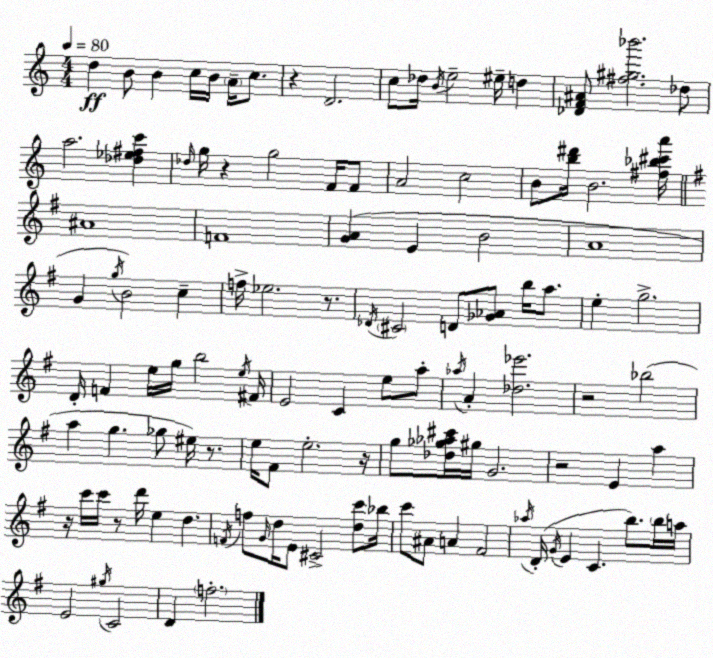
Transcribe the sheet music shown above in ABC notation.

X:1
T:
M:4/4
L:1/8
Q:1/4=80
K:Am
!ff!d2 B B2 c/2 B/2 !tenuto!A/2 c3/2 | z2 D6 | c _d/2 {/B/2} !tenuto!e4 !tenuto!^e/2 =d2 | [_DF^A] [^f^g_b']6 _d |
a6 [_d_e^fc']2 | {_d/2} g/2 z2 g4 F/2 F | A4 c4 | B [b^d']/2 B6 [^f_b^c'a']/2 ||
K:G
^A8 | =F8 | ([GA]2 E2 B4 | A8 |
G2 {/g/2} B4) !tenuto!c2 | !accent!=f/2 _e6 z3/2 | {/_D/2} ^C4 =D [_G_A] b/2 =a3/2 | .e2 !accent!g6 |
.D/2 =F2 e/2 g/2 b4 {/e/2} ^F/2 | E4 C2 e .a | {/_a/2} .=A2 [_d_e']6 | z4 (_b4 |
a2 g3 _g ^e/2) z3/2 | e/2 F .e6 z/2 | g [_d_g_a^c']/2 ^g/2 =G6 | z4 E2 a2 |
z/2 c'/2 c'/2 z d'/2 e2 d3 | {/=F/2} =f {G/2} d/2 E !accent!^C4 [d=c'] _b/2 | c' ^A =A2 F4 | {/_a/2} (.D/2 {/G/2} E2 C3 b3/2) b/2 =a/2 |
E4 {/^g/2} C4 | D2 .=f6 |]